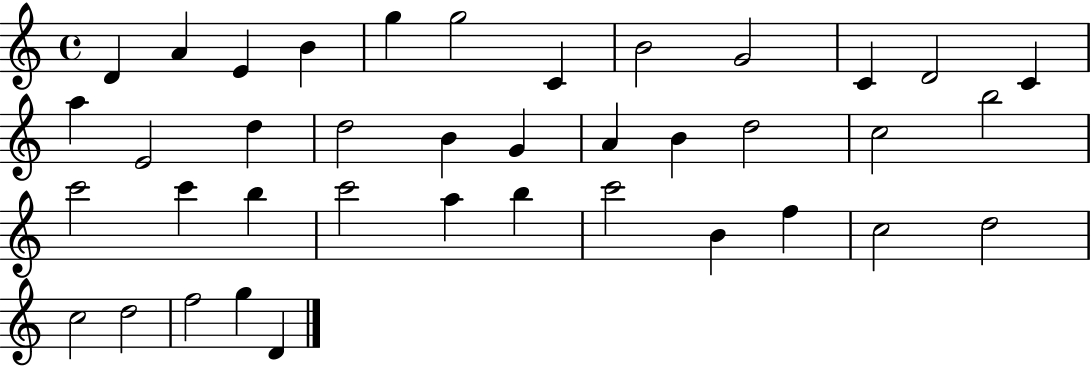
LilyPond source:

{
  \clef treble
  \time 4/4
  \defaultTimeSignature
  \key c \major
  d'4 a'4 e'4 b'4 | g''4 g''2 c'4 | b'2 g'2 | c'4 d'2 c'4 | \break a''4 e'2 d''4 | d''2 b'4 g'4 | a'4 b'4 d''2 | c''2 b''2 | \break c'''2 c'''4 b''4 | c'''2 a''4 b''4 | c'''2 b'4 f''4 | c''2 d''2 | \break c''2 d''2 | f''2 g''4 d'4 | \bar "|."
}